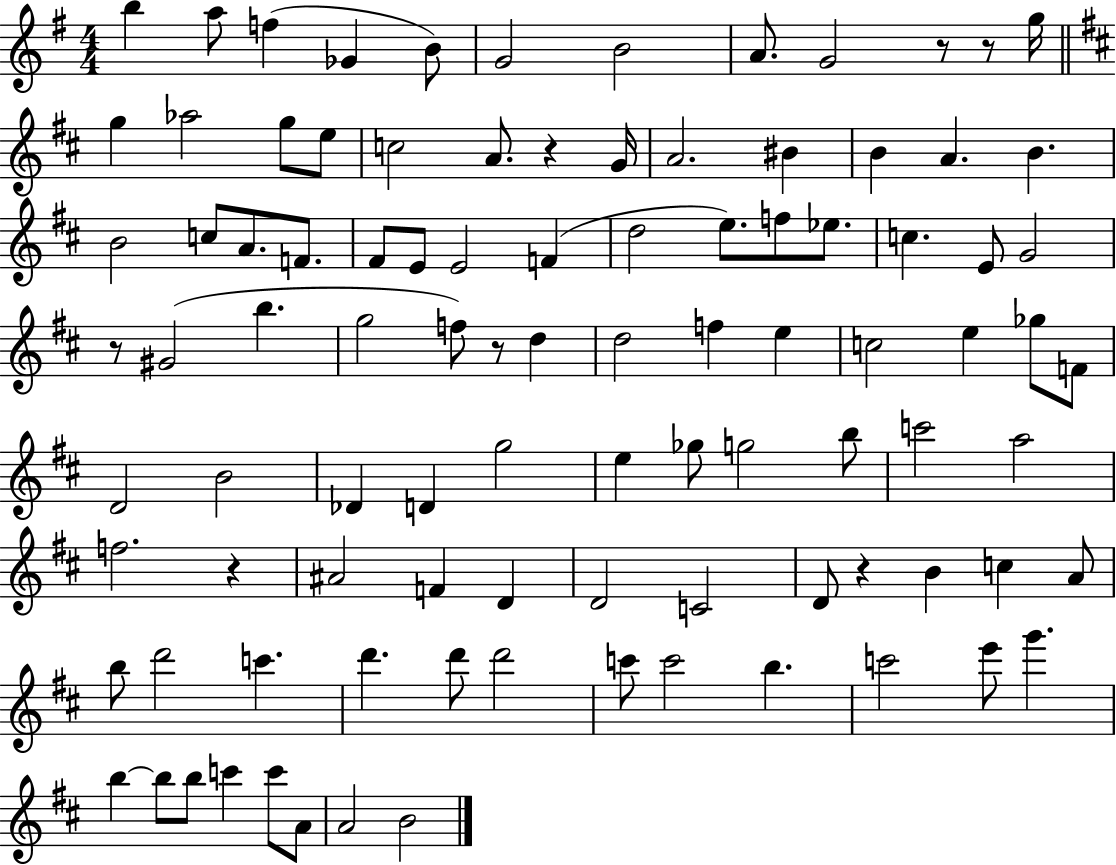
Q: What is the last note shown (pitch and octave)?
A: B4